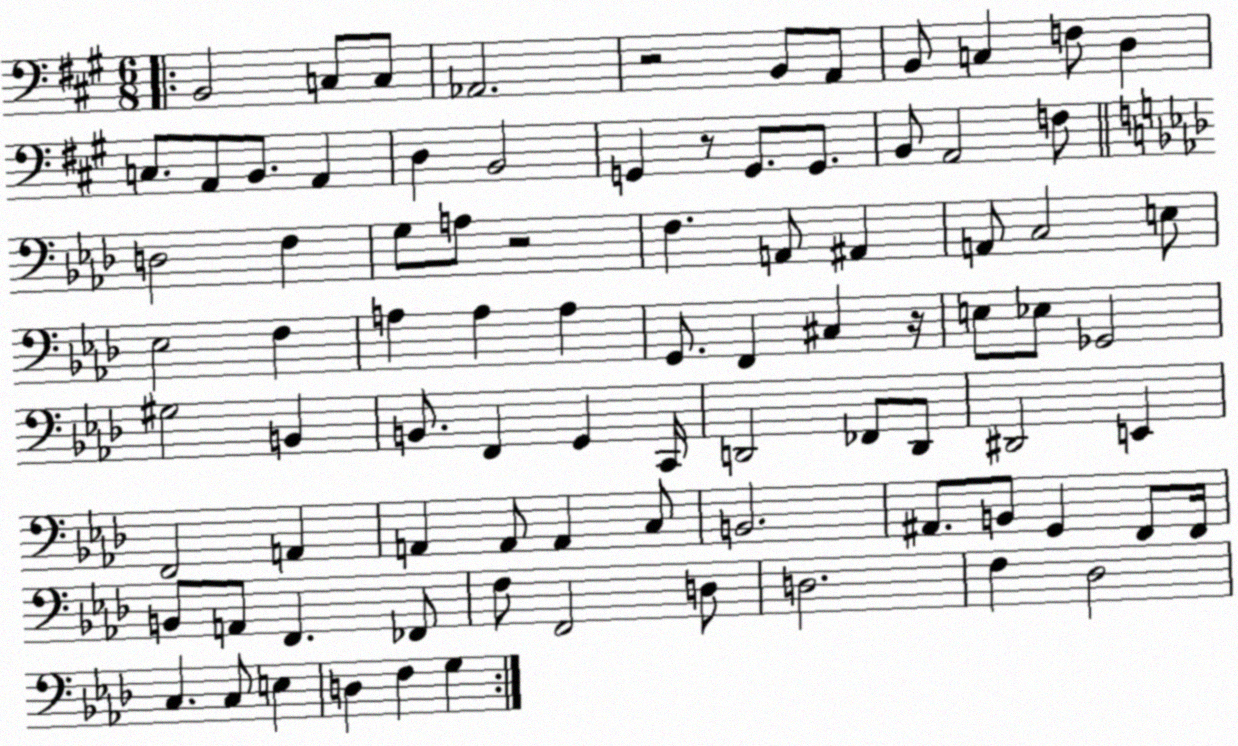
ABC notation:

X:1
T:
M:6/8
L:1/8
K:A clef=bass
|: B,,4 =C, =C, | _A,,6 | z4 B,, A,, | B,, =C,2 =F, D,2 |
=C,3/2 A,, B,,3/2 A,,2 | D,2 B,,4 | =G,,2 z =G,,3/2 =G,,3/2 | B,, A,,4 =F, ||
K:Ab clef=bass
=D,4 F,2 | G, =A, z4 | F,3 =A,, ^A,,2 | =A,, C,4 =E, |
E,4 F,2 | =A,2 =A,2 =A,2 | G,,3/2 F,,2 ^C,2 z/2 | =E, _E, _G,,4 |
^G,4 =B,,2 | =B,,3/2 F,,2 G,,2 C,,/2 | =D,,4 _F,, =D,, | ^D,,4 =E,,2 |
F,,4 =A,,2 | =A,,2 =A,, =A,,2 C, | =B,,6 | ^A,,3/2 =B,, G,,2 F,, F,,/2 |
=B,, =A,, F,,3 _F,, | F, F,,4 =D, | =D,6 | F,2 D,4 |
C,3 C, =E,2 | =D,2 F,2 G,2 :|